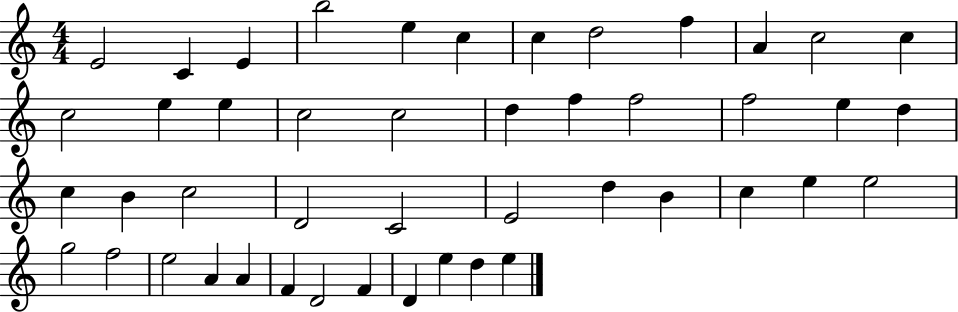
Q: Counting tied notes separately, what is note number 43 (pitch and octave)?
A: D4